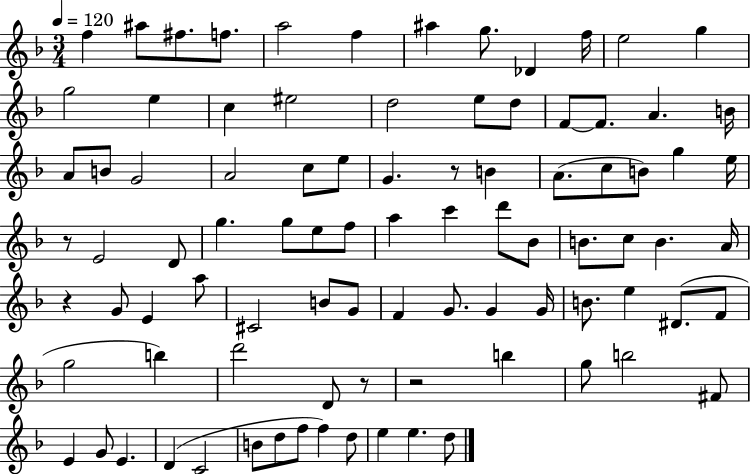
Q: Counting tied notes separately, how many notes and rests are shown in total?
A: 90